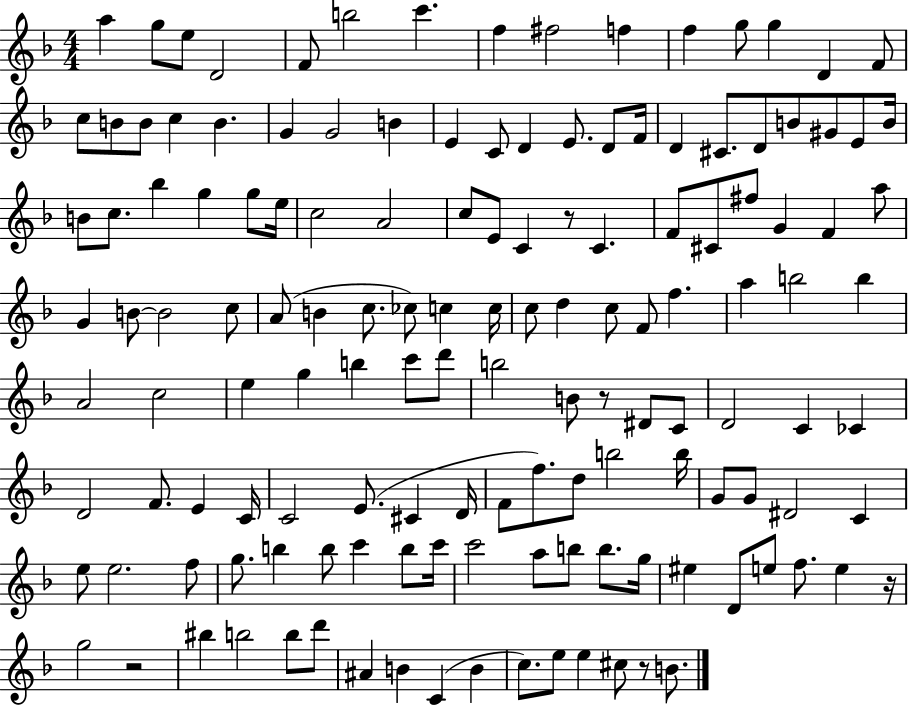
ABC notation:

X:1
T:
M:4/4
L:1/8
K:F
a2 g e D4 | F =b4 c'3 | f2 ^f4 =f2 | f2 g g2 D2 F |
c =B =B c2 =B3 | G2 G4 =B2 | E2 C D2 E3/2 D F/2 | D2 ^C3/2 D =B ^G E =B/2 |
=B c3/2 _b2 g2 g e/2 | c4 A4 | c E C2 z C3 | F ^C ^f G2 =F2 a |
G2 =B- =B4 c | (A =B2 c3/2 _c) =c2 =c/2 | c d2 c F f3 | a2 =b4 =b2 |
A4 c4 | e2 g2 =b2 c' d' | =b4 =B z ^D C | D4 C2 _C2 |
D4 F3/2 E2 C/2 | C4 (E3/2 ^C2 D/2 | F f3/2) d =b4 =b/2 | G G ^D4 C2 |
e e6 f | g3/2 =b2 =b c'2 =b c'/2 | c'4 a =b =b3/2 g/2 | ^e2 D =e f3/2 =e2 z/2 |
g4 z4 | ^b2 =b4 =b d' | ^A2 =B2 (C2 =B2 | c3/2) e e2 ^c z =B3/2 |]